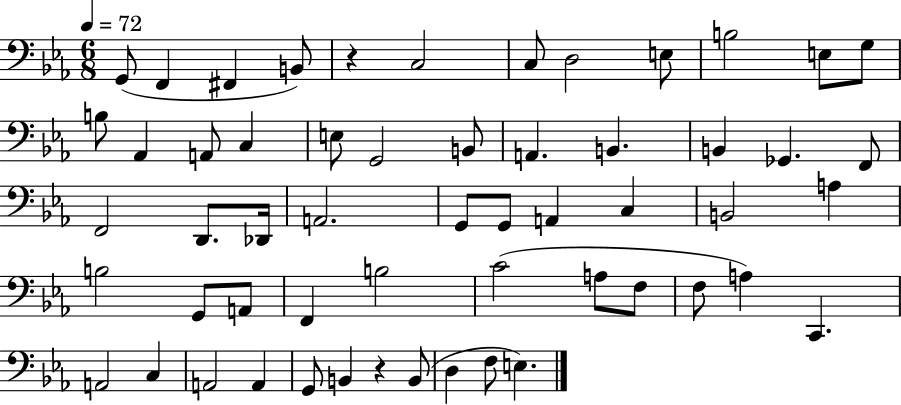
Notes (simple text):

G2/e F2/q F#2/q B2/e R/q C3/h C3/e D3/h E3/e B3/h E3/e G3/e B3/e Ab2/q A2/e C3/q E3/e G2/h B2/e A2/q. B2/q. B2/q Gb2/q. F2/e F2/h D2/e. Db2/s A2/h. G2/e G2/e A2/q C3/q B2/h A3/q B3/h G2/e A2/e F2/q B3/h C4/h A3/e F3/e F3/e A3/q C2/q. A2/h C3/q A2/h A2/q G2/e B2/q R/q B2/e D3/q F3/e E3/q.